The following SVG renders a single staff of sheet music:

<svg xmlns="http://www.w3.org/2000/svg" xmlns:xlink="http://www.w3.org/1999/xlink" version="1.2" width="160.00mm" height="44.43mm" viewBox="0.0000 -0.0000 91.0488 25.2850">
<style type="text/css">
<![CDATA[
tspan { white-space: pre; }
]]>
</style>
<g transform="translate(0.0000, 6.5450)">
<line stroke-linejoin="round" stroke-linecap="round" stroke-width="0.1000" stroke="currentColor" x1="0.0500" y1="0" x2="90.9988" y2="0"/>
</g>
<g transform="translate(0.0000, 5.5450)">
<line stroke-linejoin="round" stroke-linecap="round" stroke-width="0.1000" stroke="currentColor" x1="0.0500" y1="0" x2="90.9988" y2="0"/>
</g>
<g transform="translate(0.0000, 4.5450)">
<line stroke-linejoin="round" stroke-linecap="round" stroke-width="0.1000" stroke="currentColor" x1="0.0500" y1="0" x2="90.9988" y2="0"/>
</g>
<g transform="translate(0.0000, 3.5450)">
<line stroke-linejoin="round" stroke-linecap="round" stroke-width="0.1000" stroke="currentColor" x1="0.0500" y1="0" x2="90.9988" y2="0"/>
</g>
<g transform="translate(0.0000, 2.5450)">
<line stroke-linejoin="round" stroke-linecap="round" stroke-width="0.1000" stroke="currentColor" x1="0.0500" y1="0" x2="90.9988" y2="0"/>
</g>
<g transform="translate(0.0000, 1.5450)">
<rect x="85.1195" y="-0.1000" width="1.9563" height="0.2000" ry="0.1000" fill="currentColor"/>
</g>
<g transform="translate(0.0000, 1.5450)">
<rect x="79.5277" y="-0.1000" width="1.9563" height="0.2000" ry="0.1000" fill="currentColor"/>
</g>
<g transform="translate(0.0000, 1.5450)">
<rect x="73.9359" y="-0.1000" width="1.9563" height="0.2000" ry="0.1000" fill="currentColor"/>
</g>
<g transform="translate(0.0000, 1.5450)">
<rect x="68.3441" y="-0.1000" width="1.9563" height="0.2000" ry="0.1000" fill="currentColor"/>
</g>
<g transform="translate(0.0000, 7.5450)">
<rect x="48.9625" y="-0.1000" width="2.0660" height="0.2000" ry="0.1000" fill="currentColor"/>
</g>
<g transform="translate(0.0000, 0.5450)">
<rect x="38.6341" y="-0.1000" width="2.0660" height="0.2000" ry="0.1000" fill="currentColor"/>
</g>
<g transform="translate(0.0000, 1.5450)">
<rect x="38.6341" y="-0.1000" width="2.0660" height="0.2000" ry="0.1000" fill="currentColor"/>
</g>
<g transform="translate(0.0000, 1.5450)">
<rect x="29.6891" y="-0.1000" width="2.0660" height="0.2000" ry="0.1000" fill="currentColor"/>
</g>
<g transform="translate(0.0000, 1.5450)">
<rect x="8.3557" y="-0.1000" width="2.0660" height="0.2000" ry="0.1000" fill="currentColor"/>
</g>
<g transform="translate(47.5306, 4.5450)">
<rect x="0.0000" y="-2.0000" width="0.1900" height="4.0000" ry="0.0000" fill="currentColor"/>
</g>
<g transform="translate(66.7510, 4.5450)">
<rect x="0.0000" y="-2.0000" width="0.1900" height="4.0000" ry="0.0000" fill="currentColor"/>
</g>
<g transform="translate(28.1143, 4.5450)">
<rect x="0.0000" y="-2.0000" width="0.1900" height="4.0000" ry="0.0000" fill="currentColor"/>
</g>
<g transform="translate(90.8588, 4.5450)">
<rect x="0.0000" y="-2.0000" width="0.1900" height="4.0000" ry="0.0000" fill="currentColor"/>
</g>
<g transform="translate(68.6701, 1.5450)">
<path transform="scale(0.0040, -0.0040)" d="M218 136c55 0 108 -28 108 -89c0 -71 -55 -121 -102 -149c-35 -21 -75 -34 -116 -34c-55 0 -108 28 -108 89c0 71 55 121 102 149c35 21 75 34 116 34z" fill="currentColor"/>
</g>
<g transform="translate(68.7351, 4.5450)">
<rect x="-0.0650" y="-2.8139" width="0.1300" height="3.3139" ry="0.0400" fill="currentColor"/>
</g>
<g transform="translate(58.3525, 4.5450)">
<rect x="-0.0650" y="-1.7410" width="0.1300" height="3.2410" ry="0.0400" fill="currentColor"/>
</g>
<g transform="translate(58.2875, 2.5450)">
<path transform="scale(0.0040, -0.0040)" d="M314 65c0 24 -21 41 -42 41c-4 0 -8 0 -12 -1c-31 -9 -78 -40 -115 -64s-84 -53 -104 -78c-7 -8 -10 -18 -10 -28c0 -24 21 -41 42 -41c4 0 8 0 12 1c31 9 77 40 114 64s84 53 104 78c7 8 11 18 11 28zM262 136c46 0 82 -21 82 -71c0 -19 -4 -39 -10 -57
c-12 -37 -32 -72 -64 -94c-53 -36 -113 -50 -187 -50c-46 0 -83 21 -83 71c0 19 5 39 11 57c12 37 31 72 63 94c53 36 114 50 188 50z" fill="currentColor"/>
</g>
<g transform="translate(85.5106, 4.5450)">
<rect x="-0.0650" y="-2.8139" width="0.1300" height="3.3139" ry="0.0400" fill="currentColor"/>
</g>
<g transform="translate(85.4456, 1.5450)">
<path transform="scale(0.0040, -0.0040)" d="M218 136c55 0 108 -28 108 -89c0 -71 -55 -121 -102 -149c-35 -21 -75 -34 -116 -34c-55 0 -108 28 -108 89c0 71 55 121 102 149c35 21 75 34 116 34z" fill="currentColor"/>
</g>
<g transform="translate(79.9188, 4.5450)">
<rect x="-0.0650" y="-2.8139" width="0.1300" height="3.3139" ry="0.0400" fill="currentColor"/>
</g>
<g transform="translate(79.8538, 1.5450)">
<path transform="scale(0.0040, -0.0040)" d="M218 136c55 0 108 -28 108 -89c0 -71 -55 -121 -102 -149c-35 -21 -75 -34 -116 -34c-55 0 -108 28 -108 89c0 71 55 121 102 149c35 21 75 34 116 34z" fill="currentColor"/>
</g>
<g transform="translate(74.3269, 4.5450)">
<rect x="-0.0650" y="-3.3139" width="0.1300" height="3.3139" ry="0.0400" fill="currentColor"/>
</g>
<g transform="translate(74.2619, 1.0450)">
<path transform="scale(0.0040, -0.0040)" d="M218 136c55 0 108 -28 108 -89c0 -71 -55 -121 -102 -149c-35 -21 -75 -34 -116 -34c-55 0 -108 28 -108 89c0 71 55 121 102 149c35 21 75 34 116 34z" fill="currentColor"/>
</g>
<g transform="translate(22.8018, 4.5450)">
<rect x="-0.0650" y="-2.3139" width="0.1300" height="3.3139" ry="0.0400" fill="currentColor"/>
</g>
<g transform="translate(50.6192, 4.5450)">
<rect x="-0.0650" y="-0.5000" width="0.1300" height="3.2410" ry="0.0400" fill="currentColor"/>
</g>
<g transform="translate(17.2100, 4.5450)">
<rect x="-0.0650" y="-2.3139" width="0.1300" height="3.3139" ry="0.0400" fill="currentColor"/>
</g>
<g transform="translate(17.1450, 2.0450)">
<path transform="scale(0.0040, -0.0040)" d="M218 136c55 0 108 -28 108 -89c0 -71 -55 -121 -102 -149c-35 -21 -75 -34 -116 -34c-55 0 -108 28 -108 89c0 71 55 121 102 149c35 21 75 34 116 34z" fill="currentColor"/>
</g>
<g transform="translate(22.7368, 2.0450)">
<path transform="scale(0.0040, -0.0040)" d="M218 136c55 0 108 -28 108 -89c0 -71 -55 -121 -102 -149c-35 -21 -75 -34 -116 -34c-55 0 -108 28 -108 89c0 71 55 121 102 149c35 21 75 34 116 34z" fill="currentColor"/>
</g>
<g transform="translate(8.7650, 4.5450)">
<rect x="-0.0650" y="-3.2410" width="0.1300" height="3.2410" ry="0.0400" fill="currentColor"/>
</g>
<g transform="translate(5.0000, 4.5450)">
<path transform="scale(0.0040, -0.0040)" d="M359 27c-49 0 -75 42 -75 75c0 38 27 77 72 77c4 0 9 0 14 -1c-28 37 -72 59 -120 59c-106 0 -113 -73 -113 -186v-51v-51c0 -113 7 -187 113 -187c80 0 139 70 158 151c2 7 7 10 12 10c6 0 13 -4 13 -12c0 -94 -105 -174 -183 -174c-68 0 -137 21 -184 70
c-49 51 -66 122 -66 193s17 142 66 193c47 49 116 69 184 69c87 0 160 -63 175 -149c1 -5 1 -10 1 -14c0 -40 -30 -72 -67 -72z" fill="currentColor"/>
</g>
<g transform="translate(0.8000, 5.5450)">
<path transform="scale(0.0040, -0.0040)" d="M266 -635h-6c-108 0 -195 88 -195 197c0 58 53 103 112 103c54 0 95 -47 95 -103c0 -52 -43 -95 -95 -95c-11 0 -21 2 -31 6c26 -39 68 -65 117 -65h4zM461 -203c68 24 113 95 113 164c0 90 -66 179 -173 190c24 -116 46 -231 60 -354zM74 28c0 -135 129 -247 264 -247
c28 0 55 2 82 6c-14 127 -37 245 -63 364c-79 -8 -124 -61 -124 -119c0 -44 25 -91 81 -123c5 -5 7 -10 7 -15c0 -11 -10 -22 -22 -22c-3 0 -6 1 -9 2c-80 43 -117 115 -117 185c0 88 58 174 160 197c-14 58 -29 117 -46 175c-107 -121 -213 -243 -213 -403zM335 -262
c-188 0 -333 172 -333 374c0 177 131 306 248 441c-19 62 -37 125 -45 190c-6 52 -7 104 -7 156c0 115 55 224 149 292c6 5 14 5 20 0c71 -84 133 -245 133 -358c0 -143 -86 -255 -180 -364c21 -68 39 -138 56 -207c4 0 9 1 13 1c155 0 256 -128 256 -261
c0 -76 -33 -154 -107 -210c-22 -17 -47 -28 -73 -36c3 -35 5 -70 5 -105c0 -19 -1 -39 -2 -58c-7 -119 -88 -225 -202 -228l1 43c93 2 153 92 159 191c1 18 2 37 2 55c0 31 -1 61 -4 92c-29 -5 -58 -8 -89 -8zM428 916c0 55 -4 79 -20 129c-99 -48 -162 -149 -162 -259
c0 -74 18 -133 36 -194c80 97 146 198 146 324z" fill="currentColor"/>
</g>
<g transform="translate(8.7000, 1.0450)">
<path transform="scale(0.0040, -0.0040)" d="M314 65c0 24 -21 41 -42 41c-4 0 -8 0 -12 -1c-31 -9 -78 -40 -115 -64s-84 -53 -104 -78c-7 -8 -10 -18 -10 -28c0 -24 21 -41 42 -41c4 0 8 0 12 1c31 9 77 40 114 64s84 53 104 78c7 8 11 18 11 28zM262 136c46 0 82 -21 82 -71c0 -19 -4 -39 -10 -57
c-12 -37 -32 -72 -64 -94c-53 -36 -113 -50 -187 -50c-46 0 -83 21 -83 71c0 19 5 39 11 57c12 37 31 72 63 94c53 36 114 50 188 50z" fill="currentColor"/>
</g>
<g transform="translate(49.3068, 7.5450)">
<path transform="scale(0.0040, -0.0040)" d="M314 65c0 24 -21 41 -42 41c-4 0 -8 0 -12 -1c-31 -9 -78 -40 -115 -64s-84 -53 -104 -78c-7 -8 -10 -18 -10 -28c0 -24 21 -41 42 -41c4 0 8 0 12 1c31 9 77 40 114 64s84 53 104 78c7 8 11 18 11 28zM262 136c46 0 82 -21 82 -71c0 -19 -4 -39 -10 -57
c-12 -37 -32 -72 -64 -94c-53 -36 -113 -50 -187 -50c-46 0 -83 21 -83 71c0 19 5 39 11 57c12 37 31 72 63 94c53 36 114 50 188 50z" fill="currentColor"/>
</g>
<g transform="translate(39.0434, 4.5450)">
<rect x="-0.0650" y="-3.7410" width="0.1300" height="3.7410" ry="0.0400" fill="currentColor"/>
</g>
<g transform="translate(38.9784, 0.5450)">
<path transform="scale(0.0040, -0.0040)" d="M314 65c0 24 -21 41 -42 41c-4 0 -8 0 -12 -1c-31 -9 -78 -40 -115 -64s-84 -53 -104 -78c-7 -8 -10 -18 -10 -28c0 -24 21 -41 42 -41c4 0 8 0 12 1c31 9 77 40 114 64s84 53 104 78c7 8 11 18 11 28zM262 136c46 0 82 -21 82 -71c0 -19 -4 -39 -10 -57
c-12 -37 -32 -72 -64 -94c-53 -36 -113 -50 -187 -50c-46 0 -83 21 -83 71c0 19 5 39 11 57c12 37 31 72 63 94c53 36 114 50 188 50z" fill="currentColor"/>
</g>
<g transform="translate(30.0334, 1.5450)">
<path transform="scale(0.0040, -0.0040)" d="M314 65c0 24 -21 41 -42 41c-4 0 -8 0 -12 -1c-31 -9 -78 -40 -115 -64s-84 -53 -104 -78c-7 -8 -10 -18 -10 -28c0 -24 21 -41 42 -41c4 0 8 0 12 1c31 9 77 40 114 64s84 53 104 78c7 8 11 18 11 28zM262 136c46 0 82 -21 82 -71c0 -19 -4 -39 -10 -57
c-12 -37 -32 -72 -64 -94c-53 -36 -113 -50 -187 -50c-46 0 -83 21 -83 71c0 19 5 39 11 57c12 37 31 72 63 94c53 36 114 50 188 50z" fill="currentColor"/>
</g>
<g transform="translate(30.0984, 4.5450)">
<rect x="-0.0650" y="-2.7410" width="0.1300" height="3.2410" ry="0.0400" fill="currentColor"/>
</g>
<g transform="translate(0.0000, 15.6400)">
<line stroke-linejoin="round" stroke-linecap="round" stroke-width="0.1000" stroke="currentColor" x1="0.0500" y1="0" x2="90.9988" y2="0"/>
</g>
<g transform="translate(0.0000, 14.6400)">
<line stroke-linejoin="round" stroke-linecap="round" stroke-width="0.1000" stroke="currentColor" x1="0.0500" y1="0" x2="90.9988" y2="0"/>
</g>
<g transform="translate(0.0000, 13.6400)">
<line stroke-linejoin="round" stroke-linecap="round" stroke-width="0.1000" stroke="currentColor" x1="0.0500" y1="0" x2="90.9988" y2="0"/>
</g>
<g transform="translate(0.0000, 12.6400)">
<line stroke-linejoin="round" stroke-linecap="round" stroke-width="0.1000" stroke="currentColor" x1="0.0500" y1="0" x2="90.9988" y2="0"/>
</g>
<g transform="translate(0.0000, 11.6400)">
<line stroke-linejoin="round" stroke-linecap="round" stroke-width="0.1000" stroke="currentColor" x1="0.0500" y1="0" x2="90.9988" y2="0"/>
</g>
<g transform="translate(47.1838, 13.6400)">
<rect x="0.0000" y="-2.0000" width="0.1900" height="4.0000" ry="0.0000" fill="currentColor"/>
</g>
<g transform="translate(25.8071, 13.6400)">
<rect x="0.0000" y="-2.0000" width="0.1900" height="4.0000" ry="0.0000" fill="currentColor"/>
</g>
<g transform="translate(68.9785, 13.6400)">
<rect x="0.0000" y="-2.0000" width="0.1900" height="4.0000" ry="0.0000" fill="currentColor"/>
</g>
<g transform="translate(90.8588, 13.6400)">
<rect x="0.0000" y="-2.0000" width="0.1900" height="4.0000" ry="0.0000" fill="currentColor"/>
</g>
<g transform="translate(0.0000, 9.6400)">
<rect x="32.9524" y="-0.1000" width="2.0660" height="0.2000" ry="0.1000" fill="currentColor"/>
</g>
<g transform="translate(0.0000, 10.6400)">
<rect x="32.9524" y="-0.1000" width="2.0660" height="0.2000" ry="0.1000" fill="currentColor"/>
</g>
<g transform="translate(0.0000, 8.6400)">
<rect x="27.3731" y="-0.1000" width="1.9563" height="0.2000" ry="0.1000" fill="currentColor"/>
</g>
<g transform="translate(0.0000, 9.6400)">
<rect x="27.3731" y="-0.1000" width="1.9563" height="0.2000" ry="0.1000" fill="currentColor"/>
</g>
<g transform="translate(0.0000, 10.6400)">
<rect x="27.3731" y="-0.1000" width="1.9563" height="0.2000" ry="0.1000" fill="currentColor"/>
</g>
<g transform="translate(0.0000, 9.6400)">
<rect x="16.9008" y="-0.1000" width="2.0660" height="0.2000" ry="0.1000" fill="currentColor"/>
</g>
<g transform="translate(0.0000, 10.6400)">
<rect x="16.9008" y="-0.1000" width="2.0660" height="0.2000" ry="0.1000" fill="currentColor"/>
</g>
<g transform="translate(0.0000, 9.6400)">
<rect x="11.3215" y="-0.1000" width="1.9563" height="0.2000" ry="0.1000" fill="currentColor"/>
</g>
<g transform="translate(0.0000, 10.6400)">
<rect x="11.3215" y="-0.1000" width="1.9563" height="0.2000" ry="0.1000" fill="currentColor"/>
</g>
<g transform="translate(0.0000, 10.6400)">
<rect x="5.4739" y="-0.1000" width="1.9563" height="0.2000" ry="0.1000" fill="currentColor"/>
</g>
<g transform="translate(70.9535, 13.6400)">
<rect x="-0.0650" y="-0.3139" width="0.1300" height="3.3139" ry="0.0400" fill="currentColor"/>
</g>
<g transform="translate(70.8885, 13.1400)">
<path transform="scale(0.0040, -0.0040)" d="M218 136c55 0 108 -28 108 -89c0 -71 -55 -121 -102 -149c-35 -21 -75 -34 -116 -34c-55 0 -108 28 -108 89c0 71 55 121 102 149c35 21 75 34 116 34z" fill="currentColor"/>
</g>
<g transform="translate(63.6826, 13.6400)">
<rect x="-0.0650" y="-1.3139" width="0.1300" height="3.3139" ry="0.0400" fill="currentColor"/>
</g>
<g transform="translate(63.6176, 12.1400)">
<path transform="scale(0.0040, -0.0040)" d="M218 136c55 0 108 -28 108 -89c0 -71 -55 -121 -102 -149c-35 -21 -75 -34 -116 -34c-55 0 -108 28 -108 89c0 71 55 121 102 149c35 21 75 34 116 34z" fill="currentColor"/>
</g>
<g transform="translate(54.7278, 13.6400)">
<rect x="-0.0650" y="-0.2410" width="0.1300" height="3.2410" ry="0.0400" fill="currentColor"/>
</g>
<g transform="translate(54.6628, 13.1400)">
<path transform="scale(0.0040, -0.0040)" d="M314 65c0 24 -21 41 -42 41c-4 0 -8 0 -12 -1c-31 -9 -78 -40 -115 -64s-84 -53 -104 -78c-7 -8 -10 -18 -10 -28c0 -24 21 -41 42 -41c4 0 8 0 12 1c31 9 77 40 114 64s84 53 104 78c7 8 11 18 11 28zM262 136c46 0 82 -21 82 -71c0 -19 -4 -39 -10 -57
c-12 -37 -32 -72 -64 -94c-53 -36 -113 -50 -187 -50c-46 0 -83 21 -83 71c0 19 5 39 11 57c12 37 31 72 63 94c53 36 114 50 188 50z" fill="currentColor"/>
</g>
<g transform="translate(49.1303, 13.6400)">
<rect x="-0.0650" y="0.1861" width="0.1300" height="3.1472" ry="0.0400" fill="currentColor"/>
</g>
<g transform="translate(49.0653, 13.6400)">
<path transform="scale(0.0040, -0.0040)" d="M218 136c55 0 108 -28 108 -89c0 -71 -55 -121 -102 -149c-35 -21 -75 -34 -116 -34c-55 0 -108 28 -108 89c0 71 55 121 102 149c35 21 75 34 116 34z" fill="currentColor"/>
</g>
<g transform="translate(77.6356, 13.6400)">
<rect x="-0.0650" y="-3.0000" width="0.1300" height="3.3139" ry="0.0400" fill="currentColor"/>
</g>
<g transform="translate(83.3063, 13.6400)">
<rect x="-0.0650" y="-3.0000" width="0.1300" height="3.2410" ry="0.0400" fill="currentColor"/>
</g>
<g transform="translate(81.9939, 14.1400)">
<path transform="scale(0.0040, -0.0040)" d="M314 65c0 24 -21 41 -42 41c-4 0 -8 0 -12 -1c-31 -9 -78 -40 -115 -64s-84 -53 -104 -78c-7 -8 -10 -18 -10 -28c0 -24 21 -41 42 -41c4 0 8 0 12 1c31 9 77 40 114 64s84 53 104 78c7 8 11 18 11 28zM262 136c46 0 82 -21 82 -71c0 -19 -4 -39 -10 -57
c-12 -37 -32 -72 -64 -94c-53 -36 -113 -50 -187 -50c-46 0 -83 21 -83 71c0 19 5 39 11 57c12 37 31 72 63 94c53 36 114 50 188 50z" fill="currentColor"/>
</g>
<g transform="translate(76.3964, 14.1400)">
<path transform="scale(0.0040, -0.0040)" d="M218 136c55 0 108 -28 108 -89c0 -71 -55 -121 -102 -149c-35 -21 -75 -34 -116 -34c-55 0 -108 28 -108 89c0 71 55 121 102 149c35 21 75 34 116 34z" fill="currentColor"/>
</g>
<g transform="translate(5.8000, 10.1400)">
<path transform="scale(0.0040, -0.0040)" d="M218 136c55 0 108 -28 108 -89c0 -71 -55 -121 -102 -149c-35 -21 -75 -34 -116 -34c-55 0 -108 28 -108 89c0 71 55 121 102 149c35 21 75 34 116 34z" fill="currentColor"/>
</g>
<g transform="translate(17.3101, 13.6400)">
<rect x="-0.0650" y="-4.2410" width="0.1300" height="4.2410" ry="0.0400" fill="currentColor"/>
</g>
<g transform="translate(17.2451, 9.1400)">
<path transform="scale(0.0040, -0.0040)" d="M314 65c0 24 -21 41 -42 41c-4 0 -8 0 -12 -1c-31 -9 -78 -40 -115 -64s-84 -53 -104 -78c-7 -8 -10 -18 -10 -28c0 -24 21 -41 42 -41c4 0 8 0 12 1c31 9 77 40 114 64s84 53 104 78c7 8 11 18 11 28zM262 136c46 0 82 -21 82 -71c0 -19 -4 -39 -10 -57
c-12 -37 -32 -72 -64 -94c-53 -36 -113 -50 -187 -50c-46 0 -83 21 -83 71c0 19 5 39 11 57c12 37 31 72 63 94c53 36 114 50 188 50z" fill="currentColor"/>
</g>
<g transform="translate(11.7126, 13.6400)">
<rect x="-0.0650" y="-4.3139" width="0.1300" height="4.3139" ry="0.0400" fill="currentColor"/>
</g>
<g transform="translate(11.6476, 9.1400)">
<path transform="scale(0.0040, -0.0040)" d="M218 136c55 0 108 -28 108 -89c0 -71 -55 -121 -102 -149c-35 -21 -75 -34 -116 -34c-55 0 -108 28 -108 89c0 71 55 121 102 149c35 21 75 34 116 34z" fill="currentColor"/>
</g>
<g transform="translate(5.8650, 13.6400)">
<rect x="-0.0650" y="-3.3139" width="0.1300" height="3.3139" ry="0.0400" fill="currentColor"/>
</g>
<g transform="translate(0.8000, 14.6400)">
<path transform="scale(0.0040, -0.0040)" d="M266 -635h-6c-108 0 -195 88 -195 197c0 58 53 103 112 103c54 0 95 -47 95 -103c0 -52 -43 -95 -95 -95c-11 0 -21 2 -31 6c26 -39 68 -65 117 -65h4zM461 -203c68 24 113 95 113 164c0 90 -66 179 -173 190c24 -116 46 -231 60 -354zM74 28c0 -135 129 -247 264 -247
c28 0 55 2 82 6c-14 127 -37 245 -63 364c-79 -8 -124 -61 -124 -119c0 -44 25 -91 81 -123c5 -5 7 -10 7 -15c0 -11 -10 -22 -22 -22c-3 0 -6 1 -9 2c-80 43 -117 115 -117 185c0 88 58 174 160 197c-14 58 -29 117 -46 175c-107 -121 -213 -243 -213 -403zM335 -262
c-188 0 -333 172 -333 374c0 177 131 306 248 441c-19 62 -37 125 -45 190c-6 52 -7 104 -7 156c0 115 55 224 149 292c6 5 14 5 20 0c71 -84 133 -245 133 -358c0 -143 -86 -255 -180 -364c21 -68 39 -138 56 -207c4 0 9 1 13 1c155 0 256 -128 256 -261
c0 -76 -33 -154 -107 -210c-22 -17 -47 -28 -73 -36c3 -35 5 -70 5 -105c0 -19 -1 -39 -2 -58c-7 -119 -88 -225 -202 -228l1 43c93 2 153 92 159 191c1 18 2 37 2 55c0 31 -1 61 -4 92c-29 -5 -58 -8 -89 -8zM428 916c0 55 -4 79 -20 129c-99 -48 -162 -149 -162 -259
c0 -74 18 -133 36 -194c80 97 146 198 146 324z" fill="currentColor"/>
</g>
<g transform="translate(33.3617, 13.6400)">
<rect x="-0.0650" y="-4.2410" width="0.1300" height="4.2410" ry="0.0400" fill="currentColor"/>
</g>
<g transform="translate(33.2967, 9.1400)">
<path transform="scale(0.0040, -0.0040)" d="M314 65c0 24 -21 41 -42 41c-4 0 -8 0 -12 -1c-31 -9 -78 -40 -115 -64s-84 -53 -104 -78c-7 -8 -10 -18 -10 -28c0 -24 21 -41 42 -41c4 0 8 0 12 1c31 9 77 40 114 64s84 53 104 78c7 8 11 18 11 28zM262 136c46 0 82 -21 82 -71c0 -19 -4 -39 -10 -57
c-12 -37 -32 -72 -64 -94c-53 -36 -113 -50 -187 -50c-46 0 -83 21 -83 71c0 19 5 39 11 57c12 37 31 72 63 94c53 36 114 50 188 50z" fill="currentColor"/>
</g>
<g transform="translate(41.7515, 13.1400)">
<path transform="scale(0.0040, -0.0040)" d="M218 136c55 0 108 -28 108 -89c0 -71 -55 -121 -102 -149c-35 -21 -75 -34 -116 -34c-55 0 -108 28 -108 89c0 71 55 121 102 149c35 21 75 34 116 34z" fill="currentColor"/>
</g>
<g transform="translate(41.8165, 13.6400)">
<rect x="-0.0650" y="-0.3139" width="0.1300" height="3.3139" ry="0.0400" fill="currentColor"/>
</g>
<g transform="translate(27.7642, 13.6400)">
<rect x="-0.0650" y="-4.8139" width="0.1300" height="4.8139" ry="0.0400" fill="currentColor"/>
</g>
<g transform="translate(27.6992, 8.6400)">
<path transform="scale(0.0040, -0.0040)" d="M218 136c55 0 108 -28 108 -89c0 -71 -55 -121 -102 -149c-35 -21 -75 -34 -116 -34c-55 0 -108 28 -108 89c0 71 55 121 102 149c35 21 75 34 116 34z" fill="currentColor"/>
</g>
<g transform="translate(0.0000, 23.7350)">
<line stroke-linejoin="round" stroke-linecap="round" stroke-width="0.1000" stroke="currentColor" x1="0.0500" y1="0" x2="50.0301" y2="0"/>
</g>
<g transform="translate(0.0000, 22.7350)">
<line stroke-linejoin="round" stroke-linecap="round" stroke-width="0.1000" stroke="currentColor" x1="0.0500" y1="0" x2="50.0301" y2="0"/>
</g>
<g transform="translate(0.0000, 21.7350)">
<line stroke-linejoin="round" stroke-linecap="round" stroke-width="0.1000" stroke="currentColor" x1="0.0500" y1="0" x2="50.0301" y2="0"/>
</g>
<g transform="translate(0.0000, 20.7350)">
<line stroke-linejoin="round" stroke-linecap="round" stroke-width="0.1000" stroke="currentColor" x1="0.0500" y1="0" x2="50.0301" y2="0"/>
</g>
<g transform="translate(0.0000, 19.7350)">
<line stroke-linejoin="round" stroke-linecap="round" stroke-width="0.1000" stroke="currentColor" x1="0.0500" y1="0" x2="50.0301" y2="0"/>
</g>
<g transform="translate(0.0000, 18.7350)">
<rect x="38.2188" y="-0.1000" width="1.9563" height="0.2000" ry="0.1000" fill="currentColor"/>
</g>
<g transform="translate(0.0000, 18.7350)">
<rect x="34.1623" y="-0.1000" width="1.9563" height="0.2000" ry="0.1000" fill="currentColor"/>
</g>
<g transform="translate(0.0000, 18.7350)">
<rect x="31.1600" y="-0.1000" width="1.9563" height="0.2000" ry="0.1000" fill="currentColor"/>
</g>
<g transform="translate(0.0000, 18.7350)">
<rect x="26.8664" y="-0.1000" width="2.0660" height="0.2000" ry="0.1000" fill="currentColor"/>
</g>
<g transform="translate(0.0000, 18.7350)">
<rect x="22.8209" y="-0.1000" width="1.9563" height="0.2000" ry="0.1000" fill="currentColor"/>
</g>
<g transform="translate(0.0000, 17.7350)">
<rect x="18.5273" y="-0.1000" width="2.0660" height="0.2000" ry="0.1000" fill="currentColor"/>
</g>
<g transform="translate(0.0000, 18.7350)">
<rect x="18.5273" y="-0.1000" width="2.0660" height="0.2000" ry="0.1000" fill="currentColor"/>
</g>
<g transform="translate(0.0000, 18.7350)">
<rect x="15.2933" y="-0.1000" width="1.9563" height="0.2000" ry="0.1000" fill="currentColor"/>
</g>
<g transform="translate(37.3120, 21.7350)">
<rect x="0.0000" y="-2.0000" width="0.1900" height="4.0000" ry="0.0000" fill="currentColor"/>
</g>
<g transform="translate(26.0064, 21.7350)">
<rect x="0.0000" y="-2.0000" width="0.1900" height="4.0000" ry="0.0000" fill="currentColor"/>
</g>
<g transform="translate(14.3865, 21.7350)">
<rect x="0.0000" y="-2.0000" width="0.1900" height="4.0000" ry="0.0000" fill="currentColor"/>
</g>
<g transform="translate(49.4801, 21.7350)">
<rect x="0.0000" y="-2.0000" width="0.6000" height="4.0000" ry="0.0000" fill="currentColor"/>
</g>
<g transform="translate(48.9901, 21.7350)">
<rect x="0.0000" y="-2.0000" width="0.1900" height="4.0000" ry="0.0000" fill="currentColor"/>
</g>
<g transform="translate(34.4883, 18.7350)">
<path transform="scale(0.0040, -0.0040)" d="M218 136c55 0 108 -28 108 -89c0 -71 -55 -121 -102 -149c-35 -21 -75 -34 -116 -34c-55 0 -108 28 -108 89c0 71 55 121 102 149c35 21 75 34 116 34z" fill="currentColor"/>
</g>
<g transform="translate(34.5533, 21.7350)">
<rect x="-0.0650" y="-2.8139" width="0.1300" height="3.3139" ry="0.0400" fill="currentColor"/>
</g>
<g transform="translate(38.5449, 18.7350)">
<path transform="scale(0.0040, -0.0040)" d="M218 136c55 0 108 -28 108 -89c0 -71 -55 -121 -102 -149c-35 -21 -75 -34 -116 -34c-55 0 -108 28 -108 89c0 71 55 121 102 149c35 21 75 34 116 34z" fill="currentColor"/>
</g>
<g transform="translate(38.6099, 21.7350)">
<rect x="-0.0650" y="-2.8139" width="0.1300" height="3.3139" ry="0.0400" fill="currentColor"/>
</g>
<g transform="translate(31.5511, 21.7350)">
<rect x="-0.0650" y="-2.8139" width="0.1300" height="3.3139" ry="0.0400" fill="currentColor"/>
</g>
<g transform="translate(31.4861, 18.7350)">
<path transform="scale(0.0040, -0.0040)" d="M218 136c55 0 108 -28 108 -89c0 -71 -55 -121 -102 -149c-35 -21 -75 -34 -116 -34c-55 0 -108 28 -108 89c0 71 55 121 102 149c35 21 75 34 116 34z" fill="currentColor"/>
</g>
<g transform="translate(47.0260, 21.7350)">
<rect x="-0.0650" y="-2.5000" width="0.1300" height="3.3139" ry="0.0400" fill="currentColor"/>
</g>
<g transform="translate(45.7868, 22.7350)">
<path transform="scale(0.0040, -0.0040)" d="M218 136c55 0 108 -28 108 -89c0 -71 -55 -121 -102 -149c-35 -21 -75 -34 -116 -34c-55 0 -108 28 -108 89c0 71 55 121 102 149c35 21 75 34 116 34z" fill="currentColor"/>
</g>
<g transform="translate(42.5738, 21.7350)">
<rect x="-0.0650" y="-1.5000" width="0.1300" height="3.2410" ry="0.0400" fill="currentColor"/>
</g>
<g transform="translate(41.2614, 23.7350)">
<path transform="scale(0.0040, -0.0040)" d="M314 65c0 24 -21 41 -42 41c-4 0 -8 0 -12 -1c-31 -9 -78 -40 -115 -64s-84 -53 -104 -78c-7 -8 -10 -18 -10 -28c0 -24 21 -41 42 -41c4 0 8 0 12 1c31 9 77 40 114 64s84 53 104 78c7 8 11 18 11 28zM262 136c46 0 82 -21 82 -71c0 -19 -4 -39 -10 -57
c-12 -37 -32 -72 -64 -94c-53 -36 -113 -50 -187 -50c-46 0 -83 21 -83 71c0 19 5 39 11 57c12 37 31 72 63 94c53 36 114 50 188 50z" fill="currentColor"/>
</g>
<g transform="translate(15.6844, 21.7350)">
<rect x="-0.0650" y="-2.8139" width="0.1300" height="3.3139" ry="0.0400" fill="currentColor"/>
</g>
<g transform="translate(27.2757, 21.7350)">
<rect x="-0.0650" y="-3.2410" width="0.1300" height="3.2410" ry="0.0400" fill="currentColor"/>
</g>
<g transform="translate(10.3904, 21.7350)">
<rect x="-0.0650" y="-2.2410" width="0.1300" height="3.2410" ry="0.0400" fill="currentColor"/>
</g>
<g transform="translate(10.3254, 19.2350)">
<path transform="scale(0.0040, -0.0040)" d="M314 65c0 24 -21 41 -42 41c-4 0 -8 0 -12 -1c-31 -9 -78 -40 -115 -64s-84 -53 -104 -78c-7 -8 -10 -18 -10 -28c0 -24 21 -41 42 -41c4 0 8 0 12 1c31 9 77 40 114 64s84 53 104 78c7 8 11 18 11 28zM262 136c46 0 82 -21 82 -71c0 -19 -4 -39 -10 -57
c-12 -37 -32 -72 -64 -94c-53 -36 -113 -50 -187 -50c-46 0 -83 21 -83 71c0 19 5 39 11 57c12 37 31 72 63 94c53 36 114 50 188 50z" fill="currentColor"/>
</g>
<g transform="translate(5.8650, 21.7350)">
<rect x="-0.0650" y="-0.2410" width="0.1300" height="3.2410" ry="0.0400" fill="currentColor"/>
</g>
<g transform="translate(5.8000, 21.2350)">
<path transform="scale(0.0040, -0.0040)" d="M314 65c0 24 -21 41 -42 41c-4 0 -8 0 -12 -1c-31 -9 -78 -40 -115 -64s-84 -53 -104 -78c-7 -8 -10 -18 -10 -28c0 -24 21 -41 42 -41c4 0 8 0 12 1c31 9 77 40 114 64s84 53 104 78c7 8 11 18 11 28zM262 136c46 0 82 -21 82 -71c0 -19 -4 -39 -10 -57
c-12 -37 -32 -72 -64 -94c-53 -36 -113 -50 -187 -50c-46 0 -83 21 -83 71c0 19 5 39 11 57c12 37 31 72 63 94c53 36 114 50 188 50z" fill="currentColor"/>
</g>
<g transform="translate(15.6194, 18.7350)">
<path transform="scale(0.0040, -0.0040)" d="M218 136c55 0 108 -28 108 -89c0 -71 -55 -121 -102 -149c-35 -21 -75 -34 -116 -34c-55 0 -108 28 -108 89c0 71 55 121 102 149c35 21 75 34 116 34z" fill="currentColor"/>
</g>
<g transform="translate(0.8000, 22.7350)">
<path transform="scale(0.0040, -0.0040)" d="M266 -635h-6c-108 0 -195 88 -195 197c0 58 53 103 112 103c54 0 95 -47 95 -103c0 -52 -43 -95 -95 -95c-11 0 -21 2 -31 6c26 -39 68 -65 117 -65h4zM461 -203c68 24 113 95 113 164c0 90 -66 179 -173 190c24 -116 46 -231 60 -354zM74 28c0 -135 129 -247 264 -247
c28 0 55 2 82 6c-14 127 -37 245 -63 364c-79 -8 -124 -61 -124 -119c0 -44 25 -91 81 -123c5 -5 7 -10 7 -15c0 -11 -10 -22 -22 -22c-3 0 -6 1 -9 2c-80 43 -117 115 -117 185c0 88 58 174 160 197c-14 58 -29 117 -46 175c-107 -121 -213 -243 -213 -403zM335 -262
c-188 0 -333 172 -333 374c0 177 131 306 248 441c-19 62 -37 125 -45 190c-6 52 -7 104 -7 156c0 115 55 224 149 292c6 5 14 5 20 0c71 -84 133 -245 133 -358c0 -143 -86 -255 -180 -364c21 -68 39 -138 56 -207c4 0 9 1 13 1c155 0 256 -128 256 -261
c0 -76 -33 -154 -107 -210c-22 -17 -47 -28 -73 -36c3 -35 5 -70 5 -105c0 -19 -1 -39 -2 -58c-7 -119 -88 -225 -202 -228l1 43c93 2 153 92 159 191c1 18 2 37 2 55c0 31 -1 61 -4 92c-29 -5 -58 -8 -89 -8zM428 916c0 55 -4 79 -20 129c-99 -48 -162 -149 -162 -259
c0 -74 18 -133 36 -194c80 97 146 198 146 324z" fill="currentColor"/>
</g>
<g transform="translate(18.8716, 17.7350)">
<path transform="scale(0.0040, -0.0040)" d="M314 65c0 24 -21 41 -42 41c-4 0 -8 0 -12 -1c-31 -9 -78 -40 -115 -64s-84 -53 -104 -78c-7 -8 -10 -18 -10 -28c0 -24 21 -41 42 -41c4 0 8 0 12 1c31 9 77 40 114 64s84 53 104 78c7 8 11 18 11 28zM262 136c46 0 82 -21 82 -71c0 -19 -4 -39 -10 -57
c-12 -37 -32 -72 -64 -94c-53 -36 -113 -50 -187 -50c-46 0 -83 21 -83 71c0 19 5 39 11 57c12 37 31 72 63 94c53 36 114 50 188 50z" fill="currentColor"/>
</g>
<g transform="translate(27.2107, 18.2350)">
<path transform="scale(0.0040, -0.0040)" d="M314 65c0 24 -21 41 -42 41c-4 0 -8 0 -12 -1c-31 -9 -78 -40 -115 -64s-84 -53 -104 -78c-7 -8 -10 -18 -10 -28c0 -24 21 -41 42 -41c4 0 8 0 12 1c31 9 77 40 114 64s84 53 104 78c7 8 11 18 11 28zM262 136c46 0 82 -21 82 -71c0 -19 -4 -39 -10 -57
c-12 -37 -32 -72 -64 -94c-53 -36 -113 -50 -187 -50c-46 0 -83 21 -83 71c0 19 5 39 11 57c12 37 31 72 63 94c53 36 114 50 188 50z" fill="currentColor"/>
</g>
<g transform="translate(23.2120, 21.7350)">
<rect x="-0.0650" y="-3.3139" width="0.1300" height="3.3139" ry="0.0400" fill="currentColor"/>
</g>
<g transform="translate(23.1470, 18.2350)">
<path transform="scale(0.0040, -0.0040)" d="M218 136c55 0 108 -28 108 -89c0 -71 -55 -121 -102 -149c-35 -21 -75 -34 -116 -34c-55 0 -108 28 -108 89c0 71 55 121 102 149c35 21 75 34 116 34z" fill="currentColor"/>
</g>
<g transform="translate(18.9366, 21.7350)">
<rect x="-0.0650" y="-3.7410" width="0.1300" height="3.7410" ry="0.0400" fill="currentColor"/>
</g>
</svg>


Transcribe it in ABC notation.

X:1
T:
M:C
L:1/8
K:C
b4 g2 g2 | a4 c'4 | C4 f4 | a2 b2 a2 a2 |
b2 d'2 d'4 | e'2 d'4 c2 | B2 c4 e2 | c2 A2 A4 |
c4 g4 | a2 c'4 b2 | b4 a2 a2 | a2 E4 G2 |]